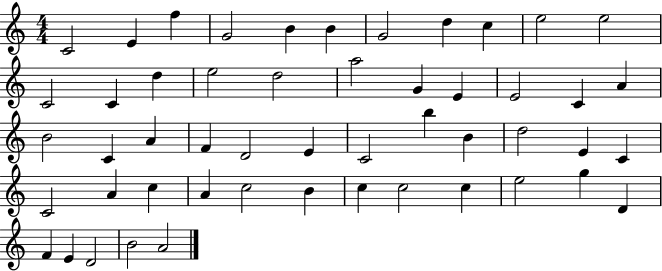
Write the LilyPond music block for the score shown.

{
  \clef treble
  \numericTimeSignature
  \time 4/4
  \key c \major
  c'2 e'4 f''4 | g'2 b'4 b'4 | g'2 d''4 c''4 | e''2 e''2 | \break c'2 c'4 d''4 | e''2 d''2 | a''2 g'4 e'4 | e'2 c'4 a'4 | \break b'2 c'4 a'4 | f'4 d'2 e'4 | c'2 b''4 b'4 | d''2 e'4 c'4 | \break c'2 a'4 c''4 | a'4 c''2 b'4 | c''4 c''2 c''4 | e''2 g''4 d'4 | \break f'4 e'4 d'2 | b'2 a'2 | \bar "|."
}